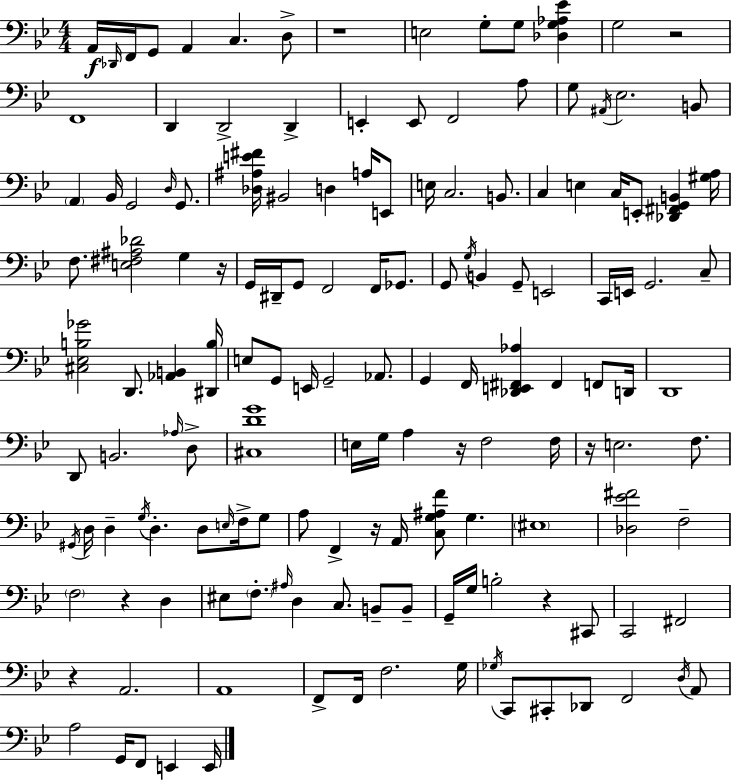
A2/s {Db2/s} F2/s G2/e A2/q C3/q. D3/e R/w E3/h G3/e G3/e [Db3,G3,Ab3,Eb4]/q G3/h R/h F2/w D2/q D2/h D2/q E2/q E2/e F2/h A3/e G3/e {A#2/s} Eb3/h. B2/e A2/q Bb2/s G2/h {D3/s} G2/e. [Db3,A#3,E4,F#4]/s B#2/h D3/q A3/s E2/e E3/s C3/h. B2/e. C3/q E3/q C3/s E2/e [Db2,F#2,G2,B2]/q [G#3,A3]/s F3/e. [E3,F#3,A#3,Db4]/h G3/q R/s G2/s D#2/s G2/e F2/h F2/s Gb2/e. G2/e {G3/s} B2/q G2/e E2/h C2/s E2/s G2/h. C3/e [C#3,Eb3,B3,Gb4]/h D2/e. [Ab2,B2]/q [D#2,B3]/s E3/e G2/e E2/s G2/h Ab2/e. G2/q F2/s [Db2,E2,F#2,Ab3]/q F#2/q F2/e D2/s D2/w D2/e B2/h. {Ab3/s} D3/e [C#3,D4,G4]/w E3/s G3/s A3/q R/s F3/h F3/s R/s E3/h. F3/e. {G#2/s} D3/s D3/q {G3/s} D3/q. D3/e {E3/s} F3/s G3/e A3/e F2/q R/s A2/s [C3,G3,A#3,F4]/e G3/q. E#3/w [Db3,Eb4,F#4]/h F3/h F3/h R/q D3/q E#3/e F3/e. {A#3/s} D3/q C3/e. B2/e B2/e G2/s G3/s B3/h R/q C#2/e C2/h F#2/h R/q A2/h. A2/w F2/e F2/s F3/h. G3/s {Gb3/s} C2/e C#2/e Db2/e F2/h {D3/s} A2/e A3/h G2/s F2/e E2/q E2/s